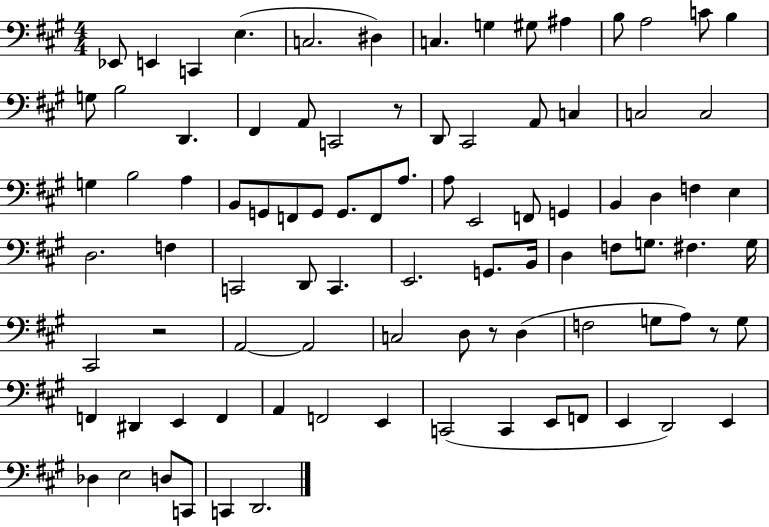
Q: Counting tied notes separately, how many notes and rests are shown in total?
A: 91